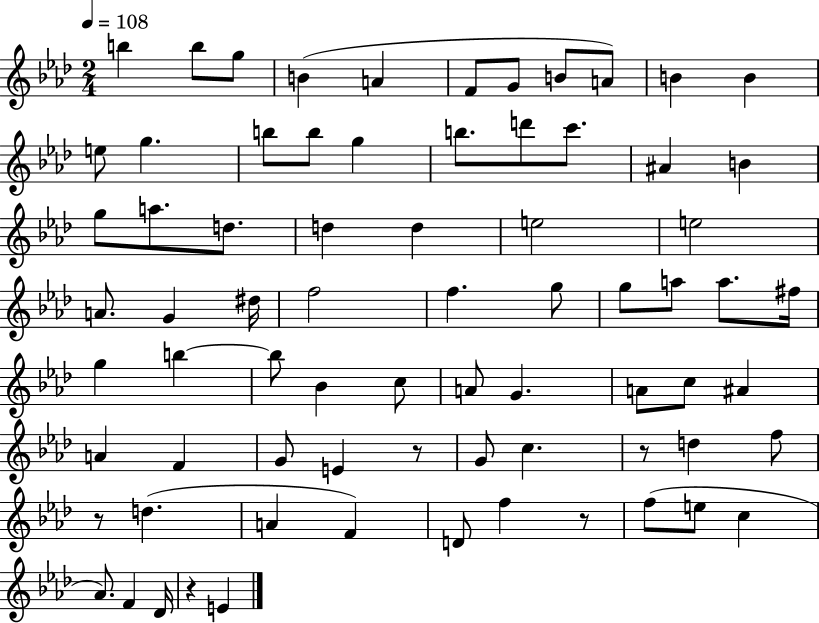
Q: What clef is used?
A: treble